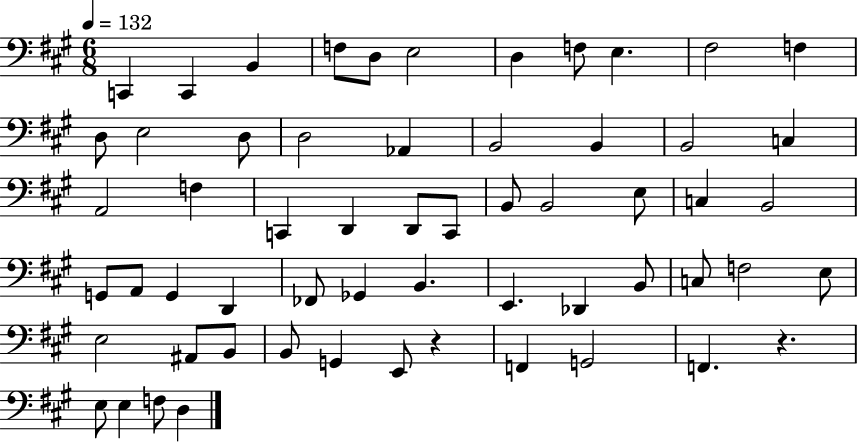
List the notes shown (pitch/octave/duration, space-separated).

C2/q C2/q B2/q F3/e D3/e E3/h D3/q F3/e E3/q. F#3/h F3/q D3/e E3/h D3/e D3/h Ab2/q B2/h B2/q B2/h C3/q A2/h F3/q C2/q D2/q D2/e C2/e B2/e B2/h E3/e C3/q B2/h G2/e A2/e G2/q D2/q Fb2/e Gb2/q B2/q. E2/q. Db2/q B2/e C3/e F3/h E3/e E3/h A#2/e B2/e B2/e G2/q E2/e R/q F2/q G2/h F2/q. R/q. E3/e E3/q F3/e D3/q